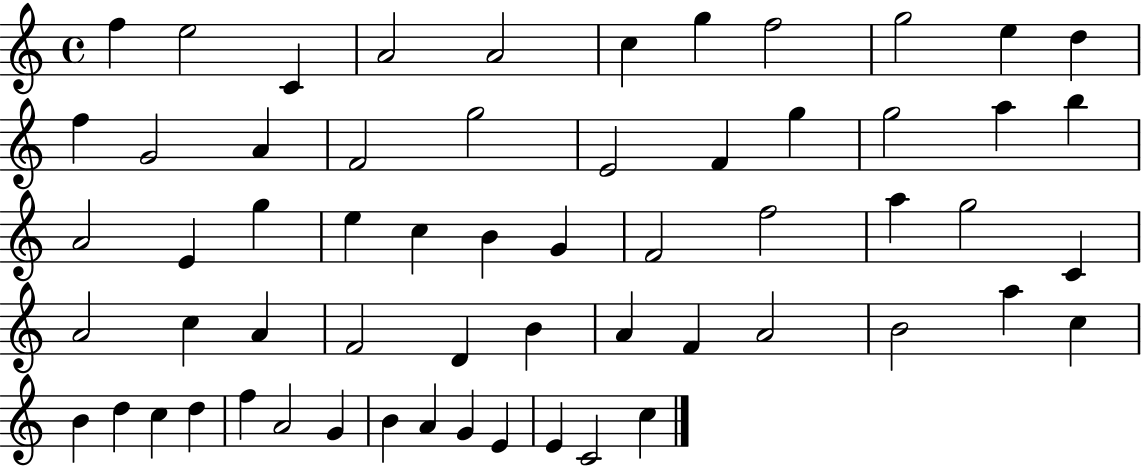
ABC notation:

X:1
T:
M:C
L:1/8
K:C
f2 e4 C2 | A4 A4 | c2 g2 f4 | g4 e2 d2 |
f2 G4 A2 | F4 g4 | E4 F2 g2 | g4 a2 b2 |
A4 E2 g2 | e2 c2 B2 G2 | F4 f4 | a2 g4 C2 |
A4 c2 A2 | F4 D2 B2 | A2 F2 A4 | B4 a2 c2 |
B2 d2 c2 d2 | f2 A4 G2 | B2 A2 G2 E2 | E2 C4 c2 |]